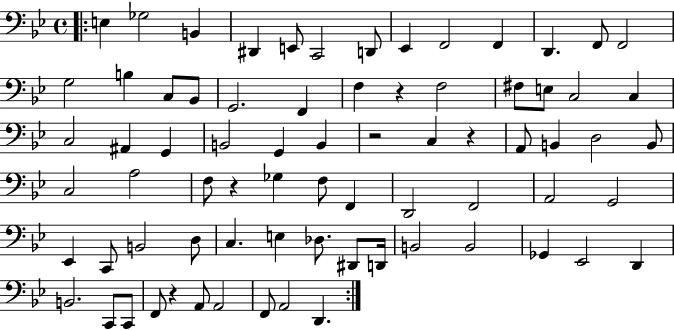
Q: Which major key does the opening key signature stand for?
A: Bb major